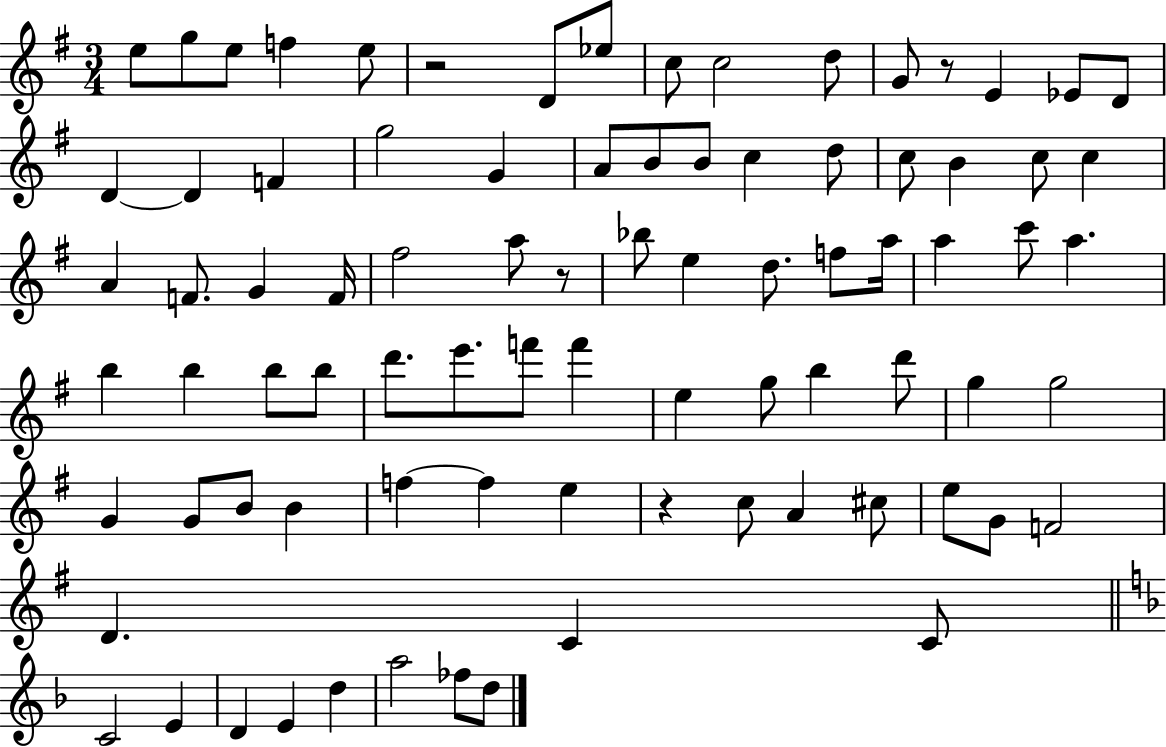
X:1
T:
M:3/4
L:1/8
K:G
e g e =f2 e | z4 D _e | c c4 d | G z E2 _E D |
D2- D2 =F2 | g4 G2 | A B B c2 d | c B2 c c2 |
A2 =F3/2 G2 =F/2 | f4 a z | _b e2 d3/2 =f a/2 | a2 c' a3 |
b2 b2 b b | d'3/2 e'3/2 =f' =f'2 | e2 g b2 d' | g2 g4 |
G2 G B B2 | =f2- =f2 e2 | z2 c A2 ^c | e G =F4 |
D3 C2 C ||
K:Dm
C4 E2 | D2 E2 d2 | a4 _f d |]